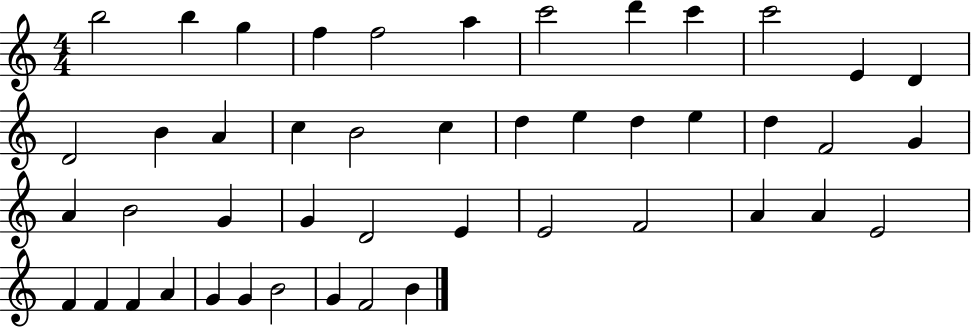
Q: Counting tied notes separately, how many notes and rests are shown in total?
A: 46